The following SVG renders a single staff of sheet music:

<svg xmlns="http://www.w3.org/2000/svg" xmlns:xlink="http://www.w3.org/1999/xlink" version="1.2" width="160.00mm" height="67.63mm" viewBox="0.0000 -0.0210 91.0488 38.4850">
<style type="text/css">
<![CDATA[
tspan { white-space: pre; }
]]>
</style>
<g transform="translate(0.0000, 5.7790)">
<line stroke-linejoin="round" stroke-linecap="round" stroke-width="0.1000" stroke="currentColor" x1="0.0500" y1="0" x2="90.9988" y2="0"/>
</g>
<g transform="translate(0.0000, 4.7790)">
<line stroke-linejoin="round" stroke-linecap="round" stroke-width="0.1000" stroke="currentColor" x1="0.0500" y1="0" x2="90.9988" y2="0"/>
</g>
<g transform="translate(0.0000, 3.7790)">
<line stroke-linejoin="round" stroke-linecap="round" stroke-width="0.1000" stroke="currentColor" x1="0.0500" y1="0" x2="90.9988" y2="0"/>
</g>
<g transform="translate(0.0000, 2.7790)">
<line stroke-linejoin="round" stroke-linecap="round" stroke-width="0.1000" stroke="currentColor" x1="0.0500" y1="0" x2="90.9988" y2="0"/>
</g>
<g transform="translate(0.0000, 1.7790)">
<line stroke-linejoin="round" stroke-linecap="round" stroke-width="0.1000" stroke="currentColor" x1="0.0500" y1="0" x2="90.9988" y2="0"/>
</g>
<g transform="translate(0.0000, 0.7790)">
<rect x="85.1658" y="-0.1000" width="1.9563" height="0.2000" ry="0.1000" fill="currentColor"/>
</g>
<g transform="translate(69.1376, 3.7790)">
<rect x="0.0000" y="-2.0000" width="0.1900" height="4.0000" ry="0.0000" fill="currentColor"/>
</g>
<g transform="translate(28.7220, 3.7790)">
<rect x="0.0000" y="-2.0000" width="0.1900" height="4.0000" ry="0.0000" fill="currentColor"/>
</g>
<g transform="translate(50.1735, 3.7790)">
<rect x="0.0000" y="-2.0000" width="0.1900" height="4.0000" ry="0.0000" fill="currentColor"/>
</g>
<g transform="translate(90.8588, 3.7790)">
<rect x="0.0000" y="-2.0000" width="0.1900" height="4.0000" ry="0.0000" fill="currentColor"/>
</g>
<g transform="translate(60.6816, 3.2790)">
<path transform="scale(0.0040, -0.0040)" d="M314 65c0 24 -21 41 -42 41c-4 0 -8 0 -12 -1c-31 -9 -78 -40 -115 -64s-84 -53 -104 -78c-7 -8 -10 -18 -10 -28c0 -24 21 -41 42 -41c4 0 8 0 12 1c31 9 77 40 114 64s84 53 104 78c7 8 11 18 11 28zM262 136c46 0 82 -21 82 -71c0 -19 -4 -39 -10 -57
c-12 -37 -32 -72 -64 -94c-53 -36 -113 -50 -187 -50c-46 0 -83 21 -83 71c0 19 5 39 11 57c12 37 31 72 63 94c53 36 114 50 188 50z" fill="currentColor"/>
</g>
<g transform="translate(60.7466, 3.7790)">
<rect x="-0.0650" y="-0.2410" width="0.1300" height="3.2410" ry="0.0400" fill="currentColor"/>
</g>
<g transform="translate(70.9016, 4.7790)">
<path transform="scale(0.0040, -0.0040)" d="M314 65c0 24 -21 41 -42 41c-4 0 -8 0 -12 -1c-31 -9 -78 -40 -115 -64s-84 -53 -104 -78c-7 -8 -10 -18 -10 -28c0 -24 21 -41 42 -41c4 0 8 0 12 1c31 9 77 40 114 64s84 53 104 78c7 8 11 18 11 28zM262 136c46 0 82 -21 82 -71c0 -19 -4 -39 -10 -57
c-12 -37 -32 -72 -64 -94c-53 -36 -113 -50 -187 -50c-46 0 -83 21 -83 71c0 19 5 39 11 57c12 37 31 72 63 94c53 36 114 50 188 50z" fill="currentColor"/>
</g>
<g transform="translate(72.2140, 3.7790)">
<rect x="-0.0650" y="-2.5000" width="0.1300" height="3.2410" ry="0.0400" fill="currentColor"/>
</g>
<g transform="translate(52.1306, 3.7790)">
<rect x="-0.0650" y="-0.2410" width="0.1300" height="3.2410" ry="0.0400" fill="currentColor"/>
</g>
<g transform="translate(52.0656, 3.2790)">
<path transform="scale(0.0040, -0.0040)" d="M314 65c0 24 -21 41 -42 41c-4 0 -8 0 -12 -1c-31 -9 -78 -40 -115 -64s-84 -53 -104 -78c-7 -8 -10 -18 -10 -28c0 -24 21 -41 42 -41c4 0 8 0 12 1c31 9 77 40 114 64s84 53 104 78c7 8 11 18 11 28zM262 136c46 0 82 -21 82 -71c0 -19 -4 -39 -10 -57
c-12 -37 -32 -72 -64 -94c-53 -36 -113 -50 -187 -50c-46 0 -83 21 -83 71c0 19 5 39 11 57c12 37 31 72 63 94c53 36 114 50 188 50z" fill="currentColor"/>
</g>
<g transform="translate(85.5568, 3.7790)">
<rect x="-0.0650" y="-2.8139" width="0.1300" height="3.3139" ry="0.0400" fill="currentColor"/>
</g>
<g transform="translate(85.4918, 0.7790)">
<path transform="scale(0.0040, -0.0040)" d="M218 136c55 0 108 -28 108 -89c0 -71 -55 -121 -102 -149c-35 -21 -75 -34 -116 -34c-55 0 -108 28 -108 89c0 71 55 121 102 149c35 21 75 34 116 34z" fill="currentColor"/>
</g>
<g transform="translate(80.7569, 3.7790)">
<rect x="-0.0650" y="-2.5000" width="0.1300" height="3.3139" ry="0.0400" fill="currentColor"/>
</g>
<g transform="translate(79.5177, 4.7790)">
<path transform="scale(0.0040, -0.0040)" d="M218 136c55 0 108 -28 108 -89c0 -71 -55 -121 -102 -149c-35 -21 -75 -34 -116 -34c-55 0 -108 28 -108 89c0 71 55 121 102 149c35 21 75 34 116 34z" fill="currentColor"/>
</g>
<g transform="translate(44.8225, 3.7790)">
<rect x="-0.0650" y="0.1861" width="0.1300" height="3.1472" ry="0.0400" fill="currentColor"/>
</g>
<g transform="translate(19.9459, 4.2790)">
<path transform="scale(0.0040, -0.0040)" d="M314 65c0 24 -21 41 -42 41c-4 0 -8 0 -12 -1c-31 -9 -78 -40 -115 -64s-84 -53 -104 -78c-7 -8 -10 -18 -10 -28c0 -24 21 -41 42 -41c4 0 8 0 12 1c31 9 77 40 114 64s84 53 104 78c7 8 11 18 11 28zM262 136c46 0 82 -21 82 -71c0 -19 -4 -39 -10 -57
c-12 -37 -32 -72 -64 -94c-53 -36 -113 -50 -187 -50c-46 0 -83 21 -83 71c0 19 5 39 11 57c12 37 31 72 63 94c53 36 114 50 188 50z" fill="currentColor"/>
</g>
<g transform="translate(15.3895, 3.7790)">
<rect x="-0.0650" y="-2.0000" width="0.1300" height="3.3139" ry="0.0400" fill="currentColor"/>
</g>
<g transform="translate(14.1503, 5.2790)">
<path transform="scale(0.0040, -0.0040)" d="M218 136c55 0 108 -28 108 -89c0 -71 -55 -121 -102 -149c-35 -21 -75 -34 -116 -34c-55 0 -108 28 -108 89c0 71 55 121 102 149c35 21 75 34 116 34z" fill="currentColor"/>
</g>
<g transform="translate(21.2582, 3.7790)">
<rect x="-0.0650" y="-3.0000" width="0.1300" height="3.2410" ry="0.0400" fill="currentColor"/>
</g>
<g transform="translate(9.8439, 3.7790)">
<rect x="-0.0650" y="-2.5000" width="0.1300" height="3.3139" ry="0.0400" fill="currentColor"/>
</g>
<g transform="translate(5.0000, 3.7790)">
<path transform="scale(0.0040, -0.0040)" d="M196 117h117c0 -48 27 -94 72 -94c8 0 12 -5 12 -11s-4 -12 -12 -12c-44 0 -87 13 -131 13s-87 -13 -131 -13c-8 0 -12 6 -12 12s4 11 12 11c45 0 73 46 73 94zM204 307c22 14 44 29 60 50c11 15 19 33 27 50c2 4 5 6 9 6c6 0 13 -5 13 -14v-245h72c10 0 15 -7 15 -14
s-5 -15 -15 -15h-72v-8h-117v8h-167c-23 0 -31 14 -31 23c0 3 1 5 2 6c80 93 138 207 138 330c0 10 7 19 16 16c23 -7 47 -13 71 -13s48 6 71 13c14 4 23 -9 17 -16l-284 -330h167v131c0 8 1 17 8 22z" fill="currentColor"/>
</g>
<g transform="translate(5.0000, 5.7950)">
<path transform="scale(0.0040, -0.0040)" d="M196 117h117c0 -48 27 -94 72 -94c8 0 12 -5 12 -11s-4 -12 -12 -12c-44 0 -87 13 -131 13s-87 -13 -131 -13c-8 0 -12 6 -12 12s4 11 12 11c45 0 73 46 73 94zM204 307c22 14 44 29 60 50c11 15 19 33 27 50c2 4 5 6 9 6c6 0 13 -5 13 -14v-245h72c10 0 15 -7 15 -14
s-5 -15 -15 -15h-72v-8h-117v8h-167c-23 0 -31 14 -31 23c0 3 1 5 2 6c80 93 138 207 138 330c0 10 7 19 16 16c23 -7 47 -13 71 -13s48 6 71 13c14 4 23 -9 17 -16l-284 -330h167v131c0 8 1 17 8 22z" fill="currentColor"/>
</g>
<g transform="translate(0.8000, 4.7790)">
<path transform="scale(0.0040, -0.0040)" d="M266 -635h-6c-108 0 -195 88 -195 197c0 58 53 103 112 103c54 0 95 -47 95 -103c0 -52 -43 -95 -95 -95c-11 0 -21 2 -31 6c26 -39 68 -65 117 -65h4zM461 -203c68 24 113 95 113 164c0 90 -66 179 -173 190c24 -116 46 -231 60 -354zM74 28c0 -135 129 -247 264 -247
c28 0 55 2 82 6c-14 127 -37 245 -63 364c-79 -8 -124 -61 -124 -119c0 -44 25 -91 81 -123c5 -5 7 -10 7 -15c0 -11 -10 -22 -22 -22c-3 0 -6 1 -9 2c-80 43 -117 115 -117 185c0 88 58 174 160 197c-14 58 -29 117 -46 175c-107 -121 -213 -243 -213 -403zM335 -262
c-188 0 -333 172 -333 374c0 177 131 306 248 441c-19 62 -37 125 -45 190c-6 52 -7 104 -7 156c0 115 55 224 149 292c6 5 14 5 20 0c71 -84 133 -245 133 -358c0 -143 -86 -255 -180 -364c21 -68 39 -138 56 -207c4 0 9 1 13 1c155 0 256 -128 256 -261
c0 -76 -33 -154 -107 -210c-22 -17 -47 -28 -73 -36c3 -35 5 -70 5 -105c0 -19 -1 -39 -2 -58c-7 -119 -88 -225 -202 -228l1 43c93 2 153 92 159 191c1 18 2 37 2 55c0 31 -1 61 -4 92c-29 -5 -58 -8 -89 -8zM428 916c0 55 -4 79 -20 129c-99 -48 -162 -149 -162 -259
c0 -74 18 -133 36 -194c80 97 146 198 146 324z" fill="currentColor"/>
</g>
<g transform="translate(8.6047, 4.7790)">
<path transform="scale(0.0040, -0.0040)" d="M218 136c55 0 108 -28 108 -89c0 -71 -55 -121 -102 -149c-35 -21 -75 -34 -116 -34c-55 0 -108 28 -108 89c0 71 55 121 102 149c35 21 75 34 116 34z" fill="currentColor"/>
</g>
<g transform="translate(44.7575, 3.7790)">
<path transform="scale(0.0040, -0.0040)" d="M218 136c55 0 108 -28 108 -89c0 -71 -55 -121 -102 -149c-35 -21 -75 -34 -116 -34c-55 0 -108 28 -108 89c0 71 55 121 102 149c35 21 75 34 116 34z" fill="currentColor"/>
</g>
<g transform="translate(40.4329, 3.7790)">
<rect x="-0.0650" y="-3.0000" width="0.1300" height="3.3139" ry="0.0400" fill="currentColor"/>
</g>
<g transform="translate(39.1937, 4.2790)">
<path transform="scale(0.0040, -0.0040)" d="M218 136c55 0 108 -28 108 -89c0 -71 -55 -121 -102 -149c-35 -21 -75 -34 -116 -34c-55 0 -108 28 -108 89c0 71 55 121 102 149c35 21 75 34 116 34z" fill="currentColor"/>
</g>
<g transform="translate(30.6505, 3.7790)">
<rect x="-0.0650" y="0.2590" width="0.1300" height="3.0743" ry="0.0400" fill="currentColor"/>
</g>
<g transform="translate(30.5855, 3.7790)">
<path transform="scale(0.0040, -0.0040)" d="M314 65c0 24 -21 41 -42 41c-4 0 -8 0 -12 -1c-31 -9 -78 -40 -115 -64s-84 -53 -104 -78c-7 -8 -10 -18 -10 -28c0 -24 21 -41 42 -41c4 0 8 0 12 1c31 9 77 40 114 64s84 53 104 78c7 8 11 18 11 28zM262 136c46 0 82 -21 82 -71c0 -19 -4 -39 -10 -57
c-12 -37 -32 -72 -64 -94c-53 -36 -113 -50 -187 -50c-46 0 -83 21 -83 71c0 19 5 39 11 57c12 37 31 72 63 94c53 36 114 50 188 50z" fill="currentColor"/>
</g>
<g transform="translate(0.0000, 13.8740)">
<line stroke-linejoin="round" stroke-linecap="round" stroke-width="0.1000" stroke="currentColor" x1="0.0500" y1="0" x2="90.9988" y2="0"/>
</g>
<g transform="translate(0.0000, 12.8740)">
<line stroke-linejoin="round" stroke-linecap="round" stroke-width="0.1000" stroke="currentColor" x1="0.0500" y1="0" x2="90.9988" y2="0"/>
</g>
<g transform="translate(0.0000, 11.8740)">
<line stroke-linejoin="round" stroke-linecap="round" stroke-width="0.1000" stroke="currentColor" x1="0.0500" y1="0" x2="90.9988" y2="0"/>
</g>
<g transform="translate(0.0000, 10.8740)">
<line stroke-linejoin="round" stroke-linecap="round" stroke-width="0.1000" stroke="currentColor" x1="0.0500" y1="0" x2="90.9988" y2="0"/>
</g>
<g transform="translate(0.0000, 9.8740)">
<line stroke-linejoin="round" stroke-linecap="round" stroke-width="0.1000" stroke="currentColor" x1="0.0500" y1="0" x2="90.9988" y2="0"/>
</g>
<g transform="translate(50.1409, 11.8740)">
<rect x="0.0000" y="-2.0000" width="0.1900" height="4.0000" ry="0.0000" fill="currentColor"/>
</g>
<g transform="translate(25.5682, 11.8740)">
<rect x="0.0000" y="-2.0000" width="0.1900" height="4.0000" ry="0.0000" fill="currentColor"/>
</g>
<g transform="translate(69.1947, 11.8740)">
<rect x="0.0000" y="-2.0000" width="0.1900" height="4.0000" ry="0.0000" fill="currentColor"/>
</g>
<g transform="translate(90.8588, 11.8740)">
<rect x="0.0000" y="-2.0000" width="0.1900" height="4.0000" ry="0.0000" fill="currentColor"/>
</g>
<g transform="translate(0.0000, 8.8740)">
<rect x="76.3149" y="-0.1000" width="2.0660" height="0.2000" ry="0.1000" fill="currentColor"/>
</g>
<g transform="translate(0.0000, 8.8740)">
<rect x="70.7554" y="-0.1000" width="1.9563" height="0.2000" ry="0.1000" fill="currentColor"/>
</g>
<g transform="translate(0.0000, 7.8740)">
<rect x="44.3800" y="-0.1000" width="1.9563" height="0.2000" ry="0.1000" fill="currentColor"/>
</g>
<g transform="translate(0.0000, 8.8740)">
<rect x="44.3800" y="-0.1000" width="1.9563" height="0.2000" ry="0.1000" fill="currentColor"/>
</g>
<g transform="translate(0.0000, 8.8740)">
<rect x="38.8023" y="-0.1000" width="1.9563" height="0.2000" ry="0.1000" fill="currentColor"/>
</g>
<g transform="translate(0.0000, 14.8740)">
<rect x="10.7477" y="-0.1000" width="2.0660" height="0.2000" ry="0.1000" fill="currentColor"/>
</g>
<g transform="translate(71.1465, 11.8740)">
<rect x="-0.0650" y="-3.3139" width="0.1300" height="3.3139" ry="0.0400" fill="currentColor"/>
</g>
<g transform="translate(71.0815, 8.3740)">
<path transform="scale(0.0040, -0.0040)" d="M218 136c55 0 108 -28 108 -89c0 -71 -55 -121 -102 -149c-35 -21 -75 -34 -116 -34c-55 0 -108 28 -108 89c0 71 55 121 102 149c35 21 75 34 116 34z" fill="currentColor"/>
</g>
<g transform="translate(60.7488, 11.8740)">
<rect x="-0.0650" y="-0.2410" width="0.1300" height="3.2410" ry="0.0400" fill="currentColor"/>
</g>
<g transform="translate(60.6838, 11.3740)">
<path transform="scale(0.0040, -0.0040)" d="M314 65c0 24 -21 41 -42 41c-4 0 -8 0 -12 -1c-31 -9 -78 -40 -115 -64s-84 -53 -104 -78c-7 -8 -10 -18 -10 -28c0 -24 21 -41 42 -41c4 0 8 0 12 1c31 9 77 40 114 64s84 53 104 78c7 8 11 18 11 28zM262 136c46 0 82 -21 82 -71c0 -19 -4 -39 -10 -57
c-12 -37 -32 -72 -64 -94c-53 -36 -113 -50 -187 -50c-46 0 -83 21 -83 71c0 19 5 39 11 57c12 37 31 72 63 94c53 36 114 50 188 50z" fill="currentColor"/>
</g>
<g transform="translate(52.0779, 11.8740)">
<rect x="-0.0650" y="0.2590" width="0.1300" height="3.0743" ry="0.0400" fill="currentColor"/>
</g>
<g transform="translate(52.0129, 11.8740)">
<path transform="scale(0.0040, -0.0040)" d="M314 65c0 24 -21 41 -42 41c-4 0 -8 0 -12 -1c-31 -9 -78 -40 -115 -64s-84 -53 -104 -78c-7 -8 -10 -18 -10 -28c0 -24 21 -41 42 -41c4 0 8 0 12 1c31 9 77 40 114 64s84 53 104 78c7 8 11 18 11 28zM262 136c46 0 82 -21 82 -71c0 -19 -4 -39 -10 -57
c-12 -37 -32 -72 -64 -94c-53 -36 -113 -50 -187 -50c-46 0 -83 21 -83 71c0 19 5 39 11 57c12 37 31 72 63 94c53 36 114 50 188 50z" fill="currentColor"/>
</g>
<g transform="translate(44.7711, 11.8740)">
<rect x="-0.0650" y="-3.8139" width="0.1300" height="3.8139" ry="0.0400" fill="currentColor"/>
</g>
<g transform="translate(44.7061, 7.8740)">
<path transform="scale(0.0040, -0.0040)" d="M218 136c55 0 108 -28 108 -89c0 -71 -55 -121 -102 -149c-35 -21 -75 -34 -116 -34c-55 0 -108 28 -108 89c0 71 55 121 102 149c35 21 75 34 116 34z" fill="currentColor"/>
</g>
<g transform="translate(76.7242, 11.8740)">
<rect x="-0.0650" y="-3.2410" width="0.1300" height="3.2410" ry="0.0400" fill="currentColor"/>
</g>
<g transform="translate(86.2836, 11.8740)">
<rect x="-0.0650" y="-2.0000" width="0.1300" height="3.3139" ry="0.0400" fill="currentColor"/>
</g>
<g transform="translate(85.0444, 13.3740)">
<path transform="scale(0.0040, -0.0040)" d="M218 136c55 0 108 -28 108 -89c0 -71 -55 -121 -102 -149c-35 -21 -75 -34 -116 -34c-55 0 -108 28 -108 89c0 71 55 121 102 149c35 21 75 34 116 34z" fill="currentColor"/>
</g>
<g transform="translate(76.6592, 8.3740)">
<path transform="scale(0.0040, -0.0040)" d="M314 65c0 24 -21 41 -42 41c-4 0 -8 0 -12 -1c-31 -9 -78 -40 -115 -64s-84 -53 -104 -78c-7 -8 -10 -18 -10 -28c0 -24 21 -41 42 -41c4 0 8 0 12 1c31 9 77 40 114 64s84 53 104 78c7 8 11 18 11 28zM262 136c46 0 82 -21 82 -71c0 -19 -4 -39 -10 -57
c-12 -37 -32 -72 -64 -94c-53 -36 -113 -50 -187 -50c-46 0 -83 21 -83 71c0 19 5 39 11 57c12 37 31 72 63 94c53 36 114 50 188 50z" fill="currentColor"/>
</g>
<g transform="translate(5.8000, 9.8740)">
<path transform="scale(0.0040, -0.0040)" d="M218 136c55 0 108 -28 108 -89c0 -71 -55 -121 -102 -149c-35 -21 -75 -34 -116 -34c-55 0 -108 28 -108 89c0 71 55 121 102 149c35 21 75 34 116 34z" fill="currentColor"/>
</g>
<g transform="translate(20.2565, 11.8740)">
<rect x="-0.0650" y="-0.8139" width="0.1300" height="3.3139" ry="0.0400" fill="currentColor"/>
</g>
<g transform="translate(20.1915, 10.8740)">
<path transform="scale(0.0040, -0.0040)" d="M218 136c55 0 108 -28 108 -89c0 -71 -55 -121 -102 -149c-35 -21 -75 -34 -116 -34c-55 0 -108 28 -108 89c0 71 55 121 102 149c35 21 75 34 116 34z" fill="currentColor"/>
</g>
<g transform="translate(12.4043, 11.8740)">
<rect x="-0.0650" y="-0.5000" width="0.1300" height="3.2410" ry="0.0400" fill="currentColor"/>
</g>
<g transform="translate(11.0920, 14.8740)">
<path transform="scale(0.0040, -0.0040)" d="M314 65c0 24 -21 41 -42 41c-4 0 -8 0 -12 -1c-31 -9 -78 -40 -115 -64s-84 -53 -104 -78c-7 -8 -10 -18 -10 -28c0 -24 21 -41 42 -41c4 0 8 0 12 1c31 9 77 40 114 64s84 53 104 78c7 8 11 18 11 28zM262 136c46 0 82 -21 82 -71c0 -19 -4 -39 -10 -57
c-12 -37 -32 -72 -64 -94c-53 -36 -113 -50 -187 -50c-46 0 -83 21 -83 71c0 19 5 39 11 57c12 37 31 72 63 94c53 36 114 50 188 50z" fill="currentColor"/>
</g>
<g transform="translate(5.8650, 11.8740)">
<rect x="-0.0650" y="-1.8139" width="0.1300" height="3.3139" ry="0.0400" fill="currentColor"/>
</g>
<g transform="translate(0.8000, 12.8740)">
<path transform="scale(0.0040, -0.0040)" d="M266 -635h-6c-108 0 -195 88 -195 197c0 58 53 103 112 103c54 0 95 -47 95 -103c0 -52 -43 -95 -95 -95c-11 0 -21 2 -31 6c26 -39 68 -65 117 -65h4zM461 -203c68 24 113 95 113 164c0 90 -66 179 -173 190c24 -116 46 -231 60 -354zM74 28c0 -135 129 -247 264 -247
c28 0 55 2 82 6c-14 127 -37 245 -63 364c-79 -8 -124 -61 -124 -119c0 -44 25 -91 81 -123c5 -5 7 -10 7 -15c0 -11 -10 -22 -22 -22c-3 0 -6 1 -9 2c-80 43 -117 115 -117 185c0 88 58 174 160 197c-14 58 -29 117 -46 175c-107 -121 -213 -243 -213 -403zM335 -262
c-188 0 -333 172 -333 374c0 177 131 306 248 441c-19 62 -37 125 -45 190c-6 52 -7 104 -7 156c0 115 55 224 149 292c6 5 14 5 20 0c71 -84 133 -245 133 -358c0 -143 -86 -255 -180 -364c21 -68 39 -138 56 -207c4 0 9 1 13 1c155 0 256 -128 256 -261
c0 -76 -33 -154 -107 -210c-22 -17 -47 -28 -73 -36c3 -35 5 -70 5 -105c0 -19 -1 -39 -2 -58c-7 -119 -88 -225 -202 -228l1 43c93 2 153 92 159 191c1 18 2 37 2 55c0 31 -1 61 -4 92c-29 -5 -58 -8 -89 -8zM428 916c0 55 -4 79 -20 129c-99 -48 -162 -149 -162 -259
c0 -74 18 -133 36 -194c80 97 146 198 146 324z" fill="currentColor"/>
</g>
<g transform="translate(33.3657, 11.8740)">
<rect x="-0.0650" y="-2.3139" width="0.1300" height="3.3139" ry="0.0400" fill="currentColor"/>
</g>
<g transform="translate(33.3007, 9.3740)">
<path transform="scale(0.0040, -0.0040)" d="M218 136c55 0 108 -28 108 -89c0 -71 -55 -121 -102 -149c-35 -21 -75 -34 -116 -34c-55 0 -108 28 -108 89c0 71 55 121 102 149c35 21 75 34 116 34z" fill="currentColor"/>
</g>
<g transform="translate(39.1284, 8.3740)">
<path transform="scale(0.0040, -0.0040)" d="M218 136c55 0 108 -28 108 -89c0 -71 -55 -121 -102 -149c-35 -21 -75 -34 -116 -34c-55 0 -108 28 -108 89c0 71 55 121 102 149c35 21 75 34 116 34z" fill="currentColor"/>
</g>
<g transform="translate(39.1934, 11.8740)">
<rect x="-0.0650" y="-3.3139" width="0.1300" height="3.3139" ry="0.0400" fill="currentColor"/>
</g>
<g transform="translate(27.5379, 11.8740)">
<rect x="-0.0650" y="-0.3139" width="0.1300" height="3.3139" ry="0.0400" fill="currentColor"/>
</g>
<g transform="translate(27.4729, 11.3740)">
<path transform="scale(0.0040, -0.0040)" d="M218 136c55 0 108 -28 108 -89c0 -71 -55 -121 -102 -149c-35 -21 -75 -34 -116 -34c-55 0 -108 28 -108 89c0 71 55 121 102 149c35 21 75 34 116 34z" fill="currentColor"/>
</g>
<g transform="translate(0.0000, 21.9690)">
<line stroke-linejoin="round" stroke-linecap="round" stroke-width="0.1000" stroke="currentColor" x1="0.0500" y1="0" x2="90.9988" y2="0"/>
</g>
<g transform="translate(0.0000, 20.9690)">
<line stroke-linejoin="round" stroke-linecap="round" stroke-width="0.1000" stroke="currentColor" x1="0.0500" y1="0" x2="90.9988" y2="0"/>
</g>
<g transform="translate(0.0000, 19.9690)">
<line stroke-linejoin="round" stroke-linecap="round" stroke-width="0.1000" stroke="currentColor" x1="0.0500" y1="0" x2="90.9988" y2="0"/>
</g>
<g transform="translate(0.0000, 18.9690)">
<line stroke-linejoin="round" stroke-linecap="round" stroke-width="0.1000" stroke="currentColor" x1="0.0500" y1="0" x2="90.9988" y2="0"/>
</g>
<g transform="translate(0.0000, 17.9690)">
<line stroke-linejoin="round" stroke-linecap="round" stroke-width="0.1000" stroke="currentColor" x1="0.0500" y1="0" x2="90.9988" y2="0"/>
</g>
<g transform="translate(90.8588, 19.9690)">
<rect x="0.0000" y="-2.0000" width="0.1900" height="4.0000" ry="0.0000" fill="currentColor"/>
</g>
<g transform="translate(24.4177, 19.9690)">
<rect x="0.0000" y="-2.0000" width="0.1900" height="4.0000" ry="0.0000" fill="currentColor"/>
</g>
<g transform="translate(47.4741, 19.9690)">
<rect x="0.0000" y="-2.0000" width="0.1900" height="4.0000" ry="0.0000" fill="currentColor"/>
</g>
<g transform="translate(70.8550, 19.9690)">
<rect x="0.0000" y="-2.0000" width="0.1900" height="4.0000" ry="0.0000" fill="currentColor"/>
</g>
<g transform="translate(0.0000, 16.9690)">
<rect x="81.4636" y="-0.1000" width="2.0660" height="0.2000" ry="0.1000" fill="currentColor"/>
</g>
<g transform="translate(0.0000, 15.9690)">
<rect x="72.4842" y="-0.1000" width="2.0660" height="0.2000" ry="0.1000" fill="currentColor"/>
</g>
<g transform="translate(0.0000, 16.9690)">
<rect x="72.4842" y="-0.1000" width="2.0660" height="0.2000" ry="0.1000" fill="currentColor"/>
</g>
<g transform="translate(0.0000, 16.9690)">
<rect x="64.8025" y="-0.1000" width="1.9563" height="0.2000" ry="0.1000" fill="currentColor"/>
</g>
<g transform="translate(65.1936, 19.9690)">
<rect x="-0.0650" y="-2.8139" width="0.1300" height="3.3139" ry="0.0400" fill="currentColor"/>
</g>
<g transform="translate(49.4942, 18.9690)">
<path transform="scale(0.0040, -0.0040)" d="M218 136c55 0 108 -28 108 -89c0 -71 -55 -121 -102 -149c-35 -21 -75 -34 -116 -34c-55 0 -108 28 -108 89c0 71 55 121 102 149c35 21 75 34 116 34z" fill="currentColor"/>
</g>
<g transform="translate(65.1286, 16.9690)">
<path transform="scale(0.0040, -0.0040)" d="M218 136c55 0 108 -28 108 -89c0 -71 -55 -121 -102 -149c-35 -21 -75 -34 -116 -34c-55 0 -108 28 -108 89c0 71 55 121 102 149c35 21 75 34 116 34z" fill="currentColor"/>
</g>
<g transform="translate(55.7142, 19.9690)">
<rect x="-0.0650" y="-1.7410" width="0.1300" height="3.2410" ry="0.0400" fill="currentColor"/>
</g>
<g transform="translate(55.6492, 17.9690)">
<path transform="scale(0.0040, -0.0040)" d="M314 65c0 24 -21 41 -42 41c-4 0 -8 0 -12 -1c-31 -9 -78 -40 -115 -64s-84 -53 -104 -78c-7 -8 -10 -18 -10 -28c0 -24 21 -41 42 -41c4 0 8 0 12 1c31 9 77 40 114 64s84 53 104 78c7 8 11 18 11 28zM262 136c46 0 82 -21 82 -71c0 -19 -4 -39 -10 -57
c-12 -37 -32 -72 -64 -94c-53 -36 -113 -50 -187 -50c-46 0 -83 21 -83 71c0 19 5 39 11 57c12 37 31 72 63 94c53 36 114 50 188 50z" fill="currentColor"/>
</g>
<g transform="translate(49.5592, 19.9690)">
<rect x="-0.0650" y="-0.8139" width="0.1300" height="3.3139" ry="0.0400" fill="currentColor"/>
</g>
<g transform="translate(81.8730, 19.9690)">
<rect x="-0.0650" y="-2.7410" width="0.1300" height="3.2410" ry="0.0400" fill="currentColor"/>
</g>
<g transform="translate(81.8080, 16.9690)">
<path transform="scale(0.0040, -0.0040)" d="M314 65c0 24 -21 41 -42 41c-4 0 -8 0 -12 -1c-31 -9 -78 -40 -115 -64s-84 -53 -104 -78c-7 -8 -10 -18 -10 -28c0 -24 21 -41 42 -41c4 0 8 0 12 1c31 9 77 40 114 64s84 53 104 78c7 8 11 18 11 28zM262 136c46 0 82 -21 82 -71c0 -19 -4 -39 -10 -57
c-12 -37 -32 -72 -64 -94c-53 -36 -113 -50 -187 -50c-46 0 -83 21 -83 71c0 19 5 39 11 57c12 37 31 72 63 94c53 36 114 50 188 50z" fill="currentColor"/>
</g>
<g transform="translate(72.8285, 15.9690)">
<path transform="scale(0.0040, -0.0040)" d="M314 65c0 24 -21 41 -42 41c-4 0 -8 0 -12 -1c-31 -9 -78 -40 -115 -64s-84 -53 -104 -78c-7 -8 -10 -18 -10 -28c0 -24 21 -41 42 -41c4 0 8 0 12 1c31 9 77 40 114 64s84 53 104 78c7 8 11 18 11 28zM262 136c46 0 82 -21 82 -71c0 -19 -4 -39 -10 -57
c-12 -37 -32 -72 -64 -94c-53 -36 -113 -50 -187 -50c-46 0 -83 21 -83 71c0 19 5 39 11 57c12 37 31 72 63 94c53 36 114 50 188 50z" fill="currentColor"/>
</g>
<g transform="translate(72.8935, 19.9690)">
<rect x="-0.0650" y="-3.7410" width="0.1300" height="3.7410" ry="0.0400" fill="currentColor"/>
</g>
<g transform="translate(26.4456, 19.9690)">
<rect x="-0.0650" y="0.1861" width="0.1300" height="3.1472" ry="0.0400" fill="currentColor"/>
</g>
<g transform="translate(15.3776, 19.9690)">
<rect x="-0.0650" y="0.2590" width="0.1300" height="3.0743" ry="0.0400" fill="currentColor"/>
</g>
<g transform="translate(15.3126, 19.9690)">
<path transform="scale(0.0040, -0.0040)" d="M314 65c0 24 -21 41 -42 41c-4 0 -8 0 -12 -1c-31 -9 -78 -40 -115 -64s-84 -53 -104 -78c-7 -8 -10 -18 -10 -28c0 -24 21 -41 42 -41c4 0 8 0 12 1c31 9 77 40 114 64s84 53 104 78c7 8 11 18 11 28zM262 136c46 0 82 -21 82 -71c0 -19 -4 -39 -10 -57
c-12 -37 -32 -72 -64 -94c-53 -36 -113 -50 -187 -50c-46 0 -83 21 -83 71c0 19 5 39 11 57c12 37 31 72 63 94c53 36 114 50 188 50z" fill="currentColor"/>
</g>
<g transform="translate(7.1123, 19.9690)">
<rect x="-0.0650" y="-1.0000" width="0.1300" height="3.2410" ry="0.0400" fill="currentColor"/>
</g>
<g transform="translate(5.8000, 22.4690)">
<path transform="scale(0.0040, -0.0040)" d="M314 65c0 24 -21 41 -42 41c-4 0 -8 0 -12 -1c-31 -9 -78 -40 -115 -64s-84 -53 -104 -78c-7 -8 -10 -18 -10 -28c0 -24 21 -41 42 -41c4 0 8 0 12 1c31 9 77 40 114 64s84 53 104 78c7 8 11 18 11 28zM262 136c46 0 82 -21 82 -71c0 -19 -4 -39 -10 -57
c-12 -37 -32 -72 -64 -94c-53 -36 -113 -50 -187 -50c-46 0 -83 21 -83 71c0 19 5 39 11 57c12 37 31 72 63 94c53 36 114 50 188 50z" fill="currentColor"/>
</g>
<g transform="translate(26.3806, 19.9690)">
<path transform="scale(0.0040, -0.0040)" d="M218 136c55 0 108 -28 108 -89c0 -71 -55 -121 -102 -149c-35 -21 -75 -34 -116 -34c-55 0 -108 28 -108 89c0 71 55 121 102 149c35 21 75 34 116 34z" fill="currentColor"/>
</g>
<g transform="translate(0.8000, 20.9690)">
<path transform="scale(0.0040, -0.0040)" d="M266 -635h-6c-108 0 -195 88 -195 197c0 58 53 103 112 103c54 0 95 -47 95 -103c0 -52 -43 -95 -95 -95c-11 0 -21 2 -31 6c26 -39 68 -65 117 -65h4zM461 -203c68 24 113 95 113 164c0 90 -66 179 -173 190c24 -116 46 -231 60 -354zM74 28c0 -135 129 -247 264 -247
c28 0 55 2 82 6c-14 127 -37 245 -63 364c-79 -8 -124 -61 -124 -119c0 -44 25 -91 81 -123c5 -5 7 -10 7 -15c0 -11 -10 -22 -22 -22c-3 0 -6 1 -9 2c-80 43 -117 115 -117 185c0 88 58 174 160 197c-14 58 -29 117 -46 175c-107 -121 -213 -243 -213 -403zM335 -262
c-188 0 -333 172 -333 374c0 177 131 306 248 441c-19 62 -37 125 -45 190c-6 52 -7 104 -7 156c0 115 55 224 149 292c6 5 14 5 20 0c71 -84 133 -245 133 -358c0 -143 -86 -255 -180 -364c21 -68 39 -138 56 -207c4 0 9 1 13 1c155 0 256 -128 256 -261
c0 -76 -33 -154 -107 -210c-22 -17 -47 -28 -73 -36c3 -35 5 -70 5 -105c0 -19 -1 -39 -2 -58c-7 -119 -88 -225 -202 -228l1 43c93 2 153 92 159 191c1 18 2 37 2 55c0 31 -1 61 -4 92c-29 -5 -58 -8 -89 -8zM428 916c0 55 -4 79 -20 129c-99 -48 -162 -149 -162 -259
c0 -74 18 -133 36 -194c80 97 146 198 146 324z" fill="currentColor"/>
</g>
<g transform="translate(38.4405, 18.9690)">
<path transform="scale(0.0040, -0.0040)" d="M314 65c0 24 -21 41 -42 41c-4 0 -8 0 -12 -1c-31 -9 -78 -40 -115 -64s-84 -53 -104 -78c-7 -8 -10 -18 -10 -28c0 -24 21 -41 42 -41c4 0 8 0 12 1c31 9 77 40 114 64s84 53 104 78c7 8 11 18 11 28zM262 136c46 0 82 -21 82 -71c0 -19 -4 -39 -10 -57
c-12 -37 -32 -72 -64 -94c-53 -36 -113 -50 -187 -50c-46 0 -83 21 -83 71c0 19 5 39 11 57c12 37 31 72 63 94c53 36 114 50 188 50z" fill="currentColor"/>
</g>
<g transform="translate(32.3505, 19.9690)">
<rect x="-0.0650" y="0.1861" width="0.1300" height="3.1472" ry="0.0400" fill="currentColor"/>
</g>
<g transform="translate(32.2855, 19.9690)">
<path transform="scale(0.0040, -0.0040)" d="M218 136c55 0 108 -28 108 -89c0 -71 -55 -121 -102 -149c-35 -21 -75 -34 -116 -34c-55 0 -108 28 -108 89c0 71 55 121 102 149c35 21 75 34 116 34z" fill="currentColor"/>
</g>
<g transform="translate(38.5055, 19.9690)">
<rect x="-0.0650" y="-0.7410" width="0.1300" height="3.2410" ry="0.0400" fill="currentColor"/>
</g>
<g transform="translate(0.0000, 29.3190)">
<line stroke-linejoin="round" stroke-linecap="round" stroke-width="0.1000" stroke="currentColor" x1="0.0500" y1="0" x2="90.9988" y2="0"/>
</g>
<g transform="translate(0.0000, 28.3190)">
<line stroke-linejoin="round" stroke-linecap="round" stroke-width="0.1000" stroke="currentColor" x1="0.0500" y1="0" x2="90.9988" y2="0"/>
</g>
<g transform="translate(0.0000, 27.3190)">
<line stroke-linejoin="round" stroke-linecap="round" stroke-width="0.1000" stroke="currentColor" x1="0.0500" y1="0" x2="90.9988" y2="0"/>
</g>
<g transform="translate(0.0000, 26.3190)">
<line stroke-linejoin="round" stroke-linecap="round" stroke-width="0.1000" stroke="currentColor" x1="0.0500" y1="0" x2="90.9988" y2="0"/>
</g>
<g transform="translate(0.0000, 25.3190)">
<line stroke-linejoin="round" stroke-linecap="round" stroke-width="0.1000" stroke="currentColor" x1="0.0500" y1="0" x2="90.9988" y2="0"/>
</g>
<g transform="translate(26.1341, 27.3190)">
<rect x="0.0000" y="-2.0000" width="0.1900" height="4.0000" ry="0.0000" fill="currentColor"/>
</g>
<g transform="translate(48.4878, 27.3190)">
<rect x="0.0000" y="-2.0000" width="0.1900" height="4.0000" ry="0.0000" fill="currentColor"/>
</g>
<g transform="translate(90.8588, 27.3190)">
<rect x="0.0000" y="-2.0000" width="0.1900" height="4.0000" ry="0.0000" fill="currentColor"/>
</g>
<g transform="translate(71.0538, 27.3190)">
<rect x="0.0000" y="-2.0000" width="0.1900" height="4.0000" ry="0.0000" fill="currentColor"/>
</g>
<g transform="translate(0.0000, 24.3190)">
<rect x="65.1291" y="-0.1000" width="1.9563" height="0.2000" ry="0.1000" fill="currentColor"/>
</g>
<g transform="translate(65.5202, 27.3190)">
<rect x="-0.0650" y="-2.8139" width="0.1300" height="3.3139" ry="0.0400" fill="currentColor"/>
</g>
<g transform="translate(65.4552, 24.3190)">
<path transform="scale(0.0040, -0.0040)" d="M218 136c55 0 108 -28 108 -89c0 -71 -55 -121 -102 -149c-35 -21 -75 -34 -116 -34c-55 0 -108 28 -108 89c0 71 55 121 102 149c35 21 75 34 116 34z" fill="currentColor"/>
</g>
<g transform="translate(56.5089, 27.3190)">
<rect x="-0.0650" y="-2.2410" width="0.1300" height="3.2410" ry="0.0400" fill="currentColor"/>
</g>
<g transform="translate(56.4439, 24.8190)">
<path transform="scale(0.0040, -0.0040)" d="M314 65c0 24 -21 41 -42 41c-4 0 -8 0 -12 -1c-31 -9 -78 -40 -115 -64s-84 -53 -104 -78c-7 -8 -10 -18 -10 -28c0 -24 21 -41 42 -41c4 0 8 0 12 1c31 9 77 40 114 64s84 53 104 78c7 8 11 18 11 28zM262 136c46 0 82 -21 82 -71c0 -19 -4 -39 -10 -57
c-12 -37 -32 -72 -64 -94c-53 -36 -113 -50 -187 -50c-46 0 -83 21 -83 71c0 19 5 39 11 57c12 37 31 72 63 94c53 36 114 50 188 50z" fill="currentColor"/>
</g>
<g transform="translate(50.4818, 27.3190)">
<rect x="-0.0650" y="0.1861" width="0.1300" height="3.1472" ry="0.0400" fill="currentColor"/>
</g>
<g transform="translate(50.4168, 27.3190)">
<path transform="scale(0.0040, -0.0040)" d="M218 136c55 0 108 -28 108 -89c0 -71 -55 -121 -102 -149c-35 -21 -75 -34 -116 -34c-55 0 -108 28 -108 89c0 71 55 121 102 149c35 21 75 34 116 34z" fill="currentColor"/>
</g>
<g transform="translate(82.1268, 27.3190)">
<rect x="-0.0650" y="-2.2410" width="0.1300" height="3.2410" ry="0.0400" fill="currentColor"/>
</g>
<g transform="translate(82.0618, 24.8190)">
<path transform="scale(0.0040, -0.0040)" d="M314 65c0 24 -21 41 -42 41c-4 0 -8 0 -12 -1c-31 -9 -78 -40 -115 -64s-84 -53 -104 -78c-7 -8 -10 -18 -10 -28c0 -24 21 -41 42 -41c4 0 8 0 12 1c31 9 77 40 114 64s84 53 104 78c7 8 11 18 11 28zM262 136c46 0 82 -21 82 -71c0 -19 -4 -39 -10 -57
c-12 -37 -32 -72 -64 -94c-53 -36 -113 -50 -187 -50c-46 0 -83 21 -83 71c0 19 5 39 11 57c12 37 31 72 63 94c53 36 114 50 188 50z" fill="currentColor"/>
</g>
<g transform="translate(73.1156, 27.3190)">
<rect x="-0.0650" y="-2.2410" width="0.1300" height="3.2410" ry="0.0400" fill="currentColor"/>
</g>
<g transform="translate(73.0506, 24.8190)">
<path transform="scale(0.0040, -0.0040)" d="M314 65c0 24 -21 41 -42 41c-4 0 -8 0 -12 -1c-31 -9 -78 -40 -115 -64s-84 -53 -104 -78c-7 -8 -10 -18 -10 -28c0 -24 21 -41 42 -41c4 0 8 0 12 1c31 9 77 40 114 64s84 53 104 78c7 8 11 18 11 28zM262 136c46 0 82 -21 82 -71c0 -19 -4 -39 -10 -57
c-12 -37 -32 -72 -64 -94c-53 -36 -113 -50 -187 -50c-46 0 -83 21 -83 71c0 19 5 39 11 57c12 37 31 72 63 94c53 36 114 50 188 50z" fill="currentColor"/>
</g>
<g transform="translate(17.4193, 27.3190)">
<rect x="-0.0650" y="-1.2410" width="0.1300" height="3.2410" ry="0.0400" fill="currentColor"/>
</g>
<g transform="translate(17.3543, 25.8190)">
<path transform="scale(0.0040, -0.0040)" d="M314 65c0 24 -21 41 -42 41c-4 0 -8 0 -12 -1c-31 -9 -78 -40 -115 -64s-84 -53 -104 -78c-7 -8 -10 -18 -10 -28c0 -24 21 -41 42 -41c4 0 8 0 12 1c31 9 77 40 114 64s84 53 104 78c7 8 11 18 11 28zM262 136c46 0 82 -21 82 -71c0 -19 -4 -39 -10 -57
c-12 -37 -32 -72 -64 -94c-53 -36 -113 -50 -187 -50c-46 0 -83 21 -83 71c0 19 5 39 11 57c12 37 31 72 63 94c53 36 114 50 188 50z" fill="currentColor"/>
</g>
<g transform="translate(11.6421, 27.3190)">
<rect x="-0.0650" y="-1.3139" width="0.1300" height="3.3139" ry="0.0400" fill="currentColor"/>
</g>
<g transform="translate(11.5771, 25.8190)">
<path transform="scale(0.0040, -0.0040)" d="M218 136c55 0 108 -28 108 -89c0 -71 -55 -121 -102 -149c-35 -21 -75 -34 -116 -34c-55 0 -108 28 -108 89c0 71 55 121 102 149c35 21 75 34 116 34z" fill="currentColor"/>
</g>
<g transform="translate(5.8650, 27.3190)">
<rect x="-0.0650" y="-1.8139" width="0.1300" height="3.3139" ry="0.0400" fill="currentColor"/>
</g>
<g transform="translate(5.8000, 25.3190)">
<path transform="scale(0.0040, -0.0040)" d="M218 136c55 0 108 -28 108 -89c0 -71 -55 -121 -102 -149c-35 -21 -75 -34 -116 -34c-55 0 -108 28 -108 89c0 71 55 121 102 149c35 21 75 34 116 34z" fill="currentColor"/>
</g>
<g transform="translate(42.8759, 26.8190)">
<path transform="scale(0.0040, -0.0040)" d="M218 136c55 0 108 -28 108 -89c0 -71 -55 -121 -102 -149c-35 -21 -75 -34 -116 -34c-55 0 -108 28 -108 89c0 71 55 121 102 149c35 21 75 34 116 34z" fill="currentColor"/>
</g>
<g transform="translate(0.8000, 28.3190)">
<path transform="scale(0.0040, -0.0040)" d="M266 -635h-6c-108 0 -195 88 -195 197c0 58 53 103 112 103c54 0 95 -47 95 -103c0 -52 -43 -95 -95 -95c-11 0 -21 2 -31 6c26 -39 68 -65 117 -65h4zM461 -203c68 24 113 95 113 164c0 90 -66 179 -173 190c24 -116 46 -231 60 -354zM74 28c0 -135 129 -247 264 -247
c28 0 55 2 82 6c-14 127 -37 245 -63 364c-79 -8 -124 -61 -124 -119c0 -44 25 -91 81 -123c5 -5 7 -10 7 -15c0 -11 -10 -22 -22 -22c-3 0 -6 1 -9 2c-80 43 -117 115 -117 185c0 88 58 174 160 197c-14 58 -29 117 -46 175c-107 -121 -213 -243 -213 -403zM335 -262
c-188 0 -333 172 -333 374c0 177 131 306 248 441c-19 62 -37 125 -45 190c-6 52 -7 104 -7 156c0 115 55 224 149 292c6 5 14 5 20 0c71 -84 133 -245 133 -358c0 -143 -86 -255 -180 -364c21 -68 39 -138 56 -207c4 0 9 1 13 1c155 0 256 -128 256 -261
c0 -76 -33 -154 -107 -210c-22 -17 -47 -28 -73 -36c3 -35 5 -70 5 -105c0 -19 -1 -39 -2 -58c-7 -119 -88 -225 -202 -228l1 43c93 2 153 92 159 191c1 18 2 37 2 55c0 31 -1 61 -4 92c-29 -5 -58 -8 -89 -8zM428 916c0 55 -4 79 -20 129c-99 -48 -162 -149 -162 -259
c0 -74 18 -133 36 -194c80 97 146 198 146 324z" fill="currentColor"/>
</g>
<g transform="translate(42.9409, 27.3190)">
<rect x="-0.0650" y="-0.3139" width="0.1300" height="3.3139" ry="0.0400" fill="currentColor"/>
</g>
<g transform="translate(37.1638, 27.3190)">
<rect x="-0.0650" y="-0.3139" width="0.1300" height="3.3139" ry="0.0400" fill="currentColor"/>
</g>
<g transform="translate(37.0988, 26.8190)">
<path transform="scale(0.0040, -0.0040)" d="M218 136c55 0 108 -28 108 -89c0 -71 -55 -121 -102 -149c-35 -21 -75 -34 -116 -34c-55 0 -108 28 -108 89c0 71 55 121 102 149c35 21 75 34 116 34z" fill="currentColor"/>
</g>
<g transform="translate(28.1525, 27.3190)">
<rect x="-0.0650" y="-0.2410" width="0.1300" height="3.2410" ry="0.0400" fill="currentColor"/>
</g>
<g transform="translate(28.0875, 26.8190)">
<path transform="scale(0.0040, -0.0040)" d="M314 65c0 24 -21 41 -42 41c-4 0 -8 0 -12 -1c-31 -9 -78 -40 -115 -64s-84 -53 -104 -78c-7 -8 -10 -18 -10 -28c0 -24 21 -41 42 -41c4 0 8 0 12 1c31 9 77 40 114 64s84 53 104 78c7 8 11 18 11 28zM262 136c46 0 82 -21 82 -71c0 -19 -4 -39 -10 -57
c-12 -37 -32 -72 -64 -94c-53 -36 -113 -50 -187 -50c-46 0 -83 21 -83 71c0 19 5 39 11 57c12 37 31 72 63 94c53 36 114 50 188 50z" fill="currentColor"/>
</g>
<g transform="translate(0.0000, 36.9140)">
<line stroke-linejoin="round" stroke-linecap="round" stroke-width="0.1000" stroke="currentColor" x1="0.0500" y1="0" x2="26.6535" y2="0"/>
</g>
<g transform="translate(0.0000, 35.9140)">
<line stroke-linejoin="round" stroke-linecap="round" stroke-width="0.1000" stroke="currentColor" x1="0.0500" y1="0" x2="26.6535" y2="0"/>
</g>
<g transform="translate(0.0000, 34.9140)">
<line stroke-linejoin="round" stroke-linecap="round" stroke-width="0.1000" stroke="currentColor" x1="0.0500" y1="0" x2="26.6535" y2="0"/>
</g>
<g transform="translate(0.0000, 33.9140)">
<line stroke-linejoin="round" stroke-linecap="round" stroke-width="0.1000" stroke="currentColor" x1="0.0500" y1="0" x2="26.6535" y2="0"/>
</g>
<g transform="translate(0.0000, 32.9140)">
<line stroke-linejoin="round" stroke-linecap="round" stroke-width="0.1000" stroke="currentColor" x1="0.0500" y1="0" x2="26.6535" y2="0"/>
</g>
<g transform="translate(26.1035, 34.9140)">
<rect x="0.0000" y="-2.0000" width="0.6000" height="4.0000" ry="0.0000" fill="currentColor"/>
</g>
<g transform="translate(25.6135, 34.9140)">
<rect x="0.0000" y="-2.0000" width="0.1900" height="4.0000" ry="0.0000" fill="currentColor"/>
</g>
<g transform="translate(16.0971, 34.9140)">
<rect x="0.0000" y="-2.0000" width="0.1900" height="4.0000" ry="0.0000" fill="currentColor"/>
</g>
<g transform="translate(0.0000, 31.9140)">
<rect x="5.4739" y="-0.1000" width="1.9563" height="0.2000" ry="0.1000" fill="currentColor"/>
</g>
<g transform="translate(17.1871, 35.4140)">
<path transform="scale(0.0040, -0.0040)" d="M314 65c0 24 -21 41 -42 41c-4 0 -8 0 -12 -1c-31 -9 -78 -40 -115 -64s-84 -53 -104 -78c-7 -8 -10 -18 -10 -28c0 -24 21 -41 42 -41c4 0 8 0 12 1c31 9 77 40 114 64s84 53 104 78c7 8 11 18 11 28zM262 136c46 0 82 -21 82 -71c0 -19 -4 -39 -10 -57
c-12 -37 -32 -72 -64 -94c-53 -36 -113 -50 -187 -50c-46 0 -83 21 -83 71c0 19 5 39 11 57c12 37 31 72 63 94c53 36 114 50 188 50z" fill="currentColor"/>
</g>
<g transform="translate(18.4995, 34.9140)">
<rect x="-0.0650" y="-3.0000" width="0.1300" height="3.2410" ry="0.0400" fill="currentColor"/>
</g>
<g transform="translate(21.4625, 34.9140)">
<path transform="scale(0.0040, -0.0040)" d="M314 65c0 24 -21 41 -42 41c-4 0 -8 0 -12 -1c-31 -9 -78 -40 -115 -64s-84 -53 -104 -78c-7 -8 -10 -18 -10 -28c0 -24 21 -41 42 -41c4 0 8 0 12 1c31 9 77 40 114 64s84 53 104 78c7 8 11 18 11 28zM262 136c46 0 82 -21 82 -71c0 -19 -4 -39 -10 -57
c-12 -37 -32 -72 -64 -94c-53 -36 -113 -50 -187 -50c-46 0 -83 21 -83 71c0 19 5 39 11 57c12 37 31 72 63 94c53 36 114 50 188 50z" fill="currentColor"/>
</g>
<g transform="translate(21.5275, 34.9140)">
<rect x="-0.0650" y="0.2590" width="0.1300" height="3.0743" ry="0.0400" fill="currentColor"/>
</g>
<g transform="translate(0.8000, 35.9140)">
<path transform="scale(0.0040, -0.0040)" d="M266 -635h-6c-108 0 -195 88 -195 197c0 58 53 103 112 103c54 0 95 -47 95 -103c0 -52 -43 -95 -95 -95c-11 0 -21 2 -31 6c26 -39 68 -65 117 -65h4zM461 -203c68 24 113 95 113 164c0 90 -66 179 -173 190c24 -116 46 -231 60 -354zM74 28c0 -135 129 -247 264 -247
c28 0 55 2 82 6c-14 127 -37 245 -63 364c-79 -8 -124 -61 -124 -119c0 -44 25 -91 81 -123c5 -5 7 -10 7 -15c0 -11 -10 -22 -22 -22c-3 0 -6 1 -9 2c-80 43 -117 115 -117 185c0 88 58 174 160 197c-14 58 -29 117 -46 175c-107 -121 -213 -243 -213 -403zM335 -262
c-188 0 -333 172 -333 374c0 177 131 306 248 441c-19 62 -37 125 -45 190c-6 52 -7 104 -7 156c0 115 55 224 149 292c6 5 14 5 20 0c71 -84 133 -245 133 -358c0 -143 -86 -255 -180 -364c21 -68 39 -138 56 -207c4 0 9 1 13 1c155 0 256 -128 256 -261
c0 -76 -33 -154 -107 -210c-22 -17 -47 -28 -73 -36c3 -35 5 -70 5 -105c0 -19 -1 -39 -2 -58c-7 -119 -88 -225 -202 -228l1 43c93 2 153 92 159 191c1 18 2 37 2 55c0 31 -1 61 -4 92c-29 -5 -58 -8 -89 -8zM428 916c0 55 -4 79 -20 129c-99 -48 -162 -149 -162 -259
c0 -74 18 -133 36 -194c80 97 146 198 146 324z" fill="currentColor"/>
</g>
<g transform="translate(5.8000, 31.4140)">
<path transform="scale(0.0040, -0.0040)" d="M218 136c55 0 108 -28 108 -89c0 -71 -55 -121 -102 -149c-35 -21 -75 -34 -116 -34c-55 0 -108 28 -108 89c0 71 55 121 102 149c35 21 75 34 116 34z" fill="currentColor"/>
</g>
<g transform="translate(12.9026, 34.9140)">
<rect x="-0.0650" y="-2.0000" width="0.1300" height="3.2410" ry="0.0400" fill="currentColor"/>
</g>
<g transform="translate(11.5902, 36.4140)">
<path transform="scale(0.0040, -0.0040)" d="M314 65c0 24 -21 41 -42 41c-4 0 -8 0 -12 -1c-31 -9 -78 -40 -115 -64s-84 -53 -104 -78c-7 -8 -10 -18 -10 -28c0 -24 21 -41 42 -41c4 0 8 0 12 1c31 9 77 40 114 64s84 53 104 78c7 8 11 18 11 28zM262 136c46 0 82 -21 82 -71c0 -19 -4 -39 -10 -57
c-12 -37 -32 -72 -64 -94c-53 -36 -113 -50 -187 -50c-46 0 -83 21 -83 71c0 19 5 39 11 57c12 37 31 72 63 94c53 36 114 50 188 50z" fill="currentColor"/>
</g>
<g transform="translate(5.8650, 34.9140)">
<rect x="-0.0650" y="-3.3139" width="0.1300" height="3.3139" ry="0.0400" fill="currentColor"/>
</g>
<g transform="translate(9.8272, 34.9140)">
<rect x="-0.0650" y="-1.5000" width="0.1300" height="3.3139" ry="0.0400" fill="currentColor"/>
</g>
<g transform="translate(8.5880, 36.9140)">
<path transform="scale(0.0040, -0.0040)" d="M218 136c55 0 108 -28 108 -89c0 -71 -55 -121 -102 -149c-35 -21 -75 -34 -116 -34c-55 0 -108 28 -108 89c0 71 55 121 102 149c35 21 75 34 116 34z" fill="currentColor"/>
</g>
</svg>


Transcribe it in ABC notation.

X:1
T:
M:4/4
L:1/8
K:C
G2 F2 A4 | B4 A2 B2 | c4 c4 | G4 G2 a2 |
f2 C4 d2 | c2 g2 b2 c'2 | B4 c4 | b2 b4 F2 |
D4 B4 | B2 B2 d4 | d2 f4 a2 | c'4 a4 |
f2 e2 e4 | c4 c2 c2 | B2 g4 a2 | g4 g4 |
b2 E2 F4 | A4 B4 |]